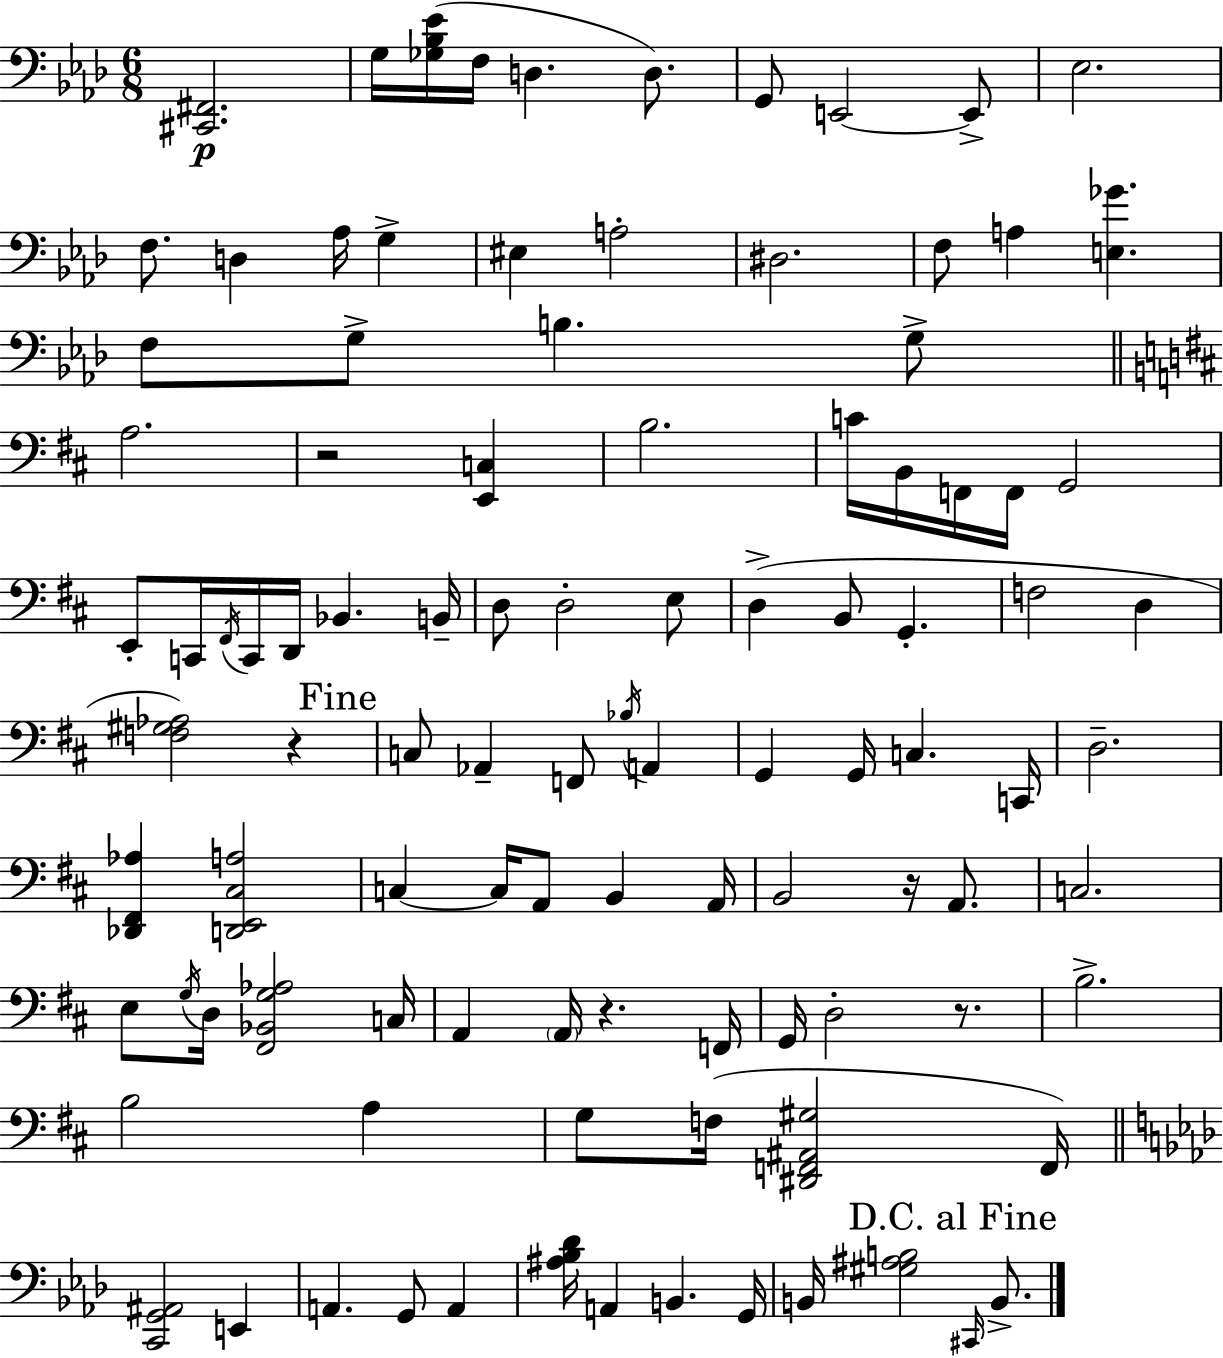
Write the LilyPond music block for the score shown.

{
  \clef bass
  \numericTimeSignature
  \time 6/8
  \key aes \major
  <cis, fis,>2.\p | g16 <ges bes ees'>16( f16 d4. d8.) | g,8 e,2~ e,8-> | ees2. | \break f8. d4 aes16 g4-> | eis4 a2-. | dis2. | f8 a4 <e ges'>4. | \break f8 g8-> b4. g8-> | \bar "||" \break \key b \minor a2. | r2 <e, c>4 | b2. | c'16 b,16 f,16 f,16 g,2 | \break e,8-. c,16 \acciaccatura { fis,16 } c,16 d,16 bes,4. b,16-- | d8 d2-. e8 | d4->( b,8 g,4.-. | f2 d4 | \break <f gis aes>2) r4 | \once \override Score.RehearsalMark.break-visibility = #begin-of-line-invisible \once \override Score.RehearsalMark.self-alignment-X = #RIGHT \mark "Fine" c8 aes,4-- f,8 \acciaccatura { bes16 } a,4 | g,4 g,16 c4. c,16 | d2.-- | \break <des, fis, aes>4 <d, e, cis a>2 | c4~ c16 a,8 b,4 a,16 | b,2 r16 a,8. | c2. | \break e8 \acciaccatura { g16 } d16 <fis, bes, g aes>2 c16 | a,4 \parenthesize a,16 r4. f,16 | g,16 d2-. r8. | b2.-> | \break b2 a4 | g8 f16( <dis, f, ais, gis>2 f,16) | \bar "||" \break \key aes \major <c, g, ais,>2 e,4 | a,4. g,8 a,4 | <ais bes des'>16 a,4 b,4. g,16 | b,16 <gis ais b>2 \grace { cis,16 } b,8.-> | \break \once \override Score.RehearsalMark.break-visibility = #begin-of-line-invisible \once \override Score.RehearsalMark.self-alignment-X = #RIGHT \mark "D.C. al Fine" \bar "|."
}